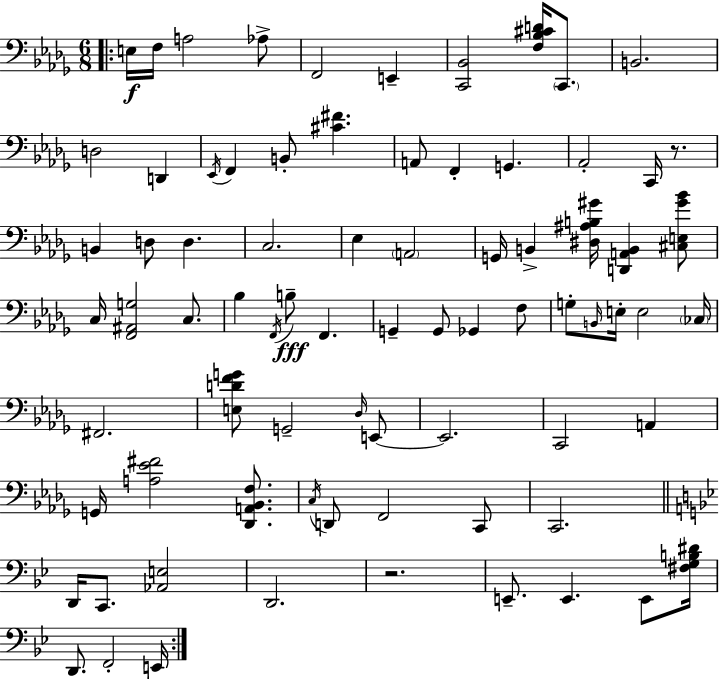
{
  \clef bass
  \numericTimeSignature
  \time 6/8
  \key bes \minor
  \repeat volta 2 { \bar ".|:" e16\f f16 a2 aes8-> | f,2 e,4-- | <c, bes,>2 <f bes cis' d'>16 \parenthesize c,8. | b,2. | \break d2 d,4 | \acciaccatura { ees,16 } f,4 b,8-. <cis' fis'>4. | a,8 f,4-. g,4. | aes,2-. c,16 r8. | \break b,4 d8 d4. | c2. | ees4 \parenthesize a,2 | g,16 b,4-> <dis ais b gis'>16 <d, a, b,>4 <cis e gis' bes'>8 | \break c16 <f, ais, g>2 c8. | bes4 \acciaccatura { f,16 } b8--\fff f,4. | g,4-- g,8 ges,4 f8 | g8-. \grace { b,16 } e16-. e2 \parenthesize ces16 | \break fis,2. | <e d' f' g'>8 g,2-- \grace { des16 } e,8~ | e,2. | c,2 a,4 | \break g,16 <a ees' fis'>2 <des, a, bes, f>8. | \acciaccatura { c16 } d,8 f,2 c,8 | c,2. | \bar "||" \break \key bes \major d,16 c,8. <aes, e>2 | d,2. | r2. | e,8.-- e,4. e,8 <fis g b dis'>16 | \break d,8. f,2-. e,16 | }
}